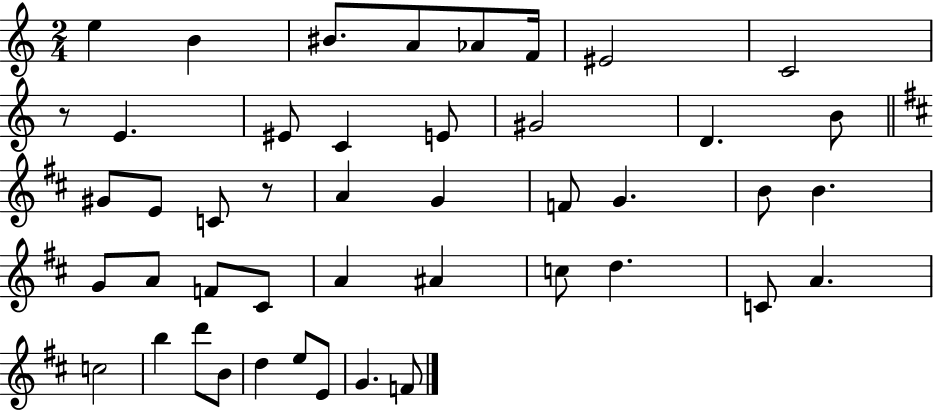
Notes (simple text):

E5/q B4/q B#4/e. A4/e Ab4/e F4/s E#4/h C4/h R/e E4/q. E#4/e C4/q E4/e G#4/h D4/q. B4/e G#4/e E4/e C4/e R/e A4/q G4/q F4/e G4/q. B4/e B4/q. G4/e A4/e F4/e C#4/e A4/q A#4/q C5/e D5/q. C4/e A4/q. C5/h B5/q D6/e B4/e D5/q E5/e E4/e G4/q. F4/e